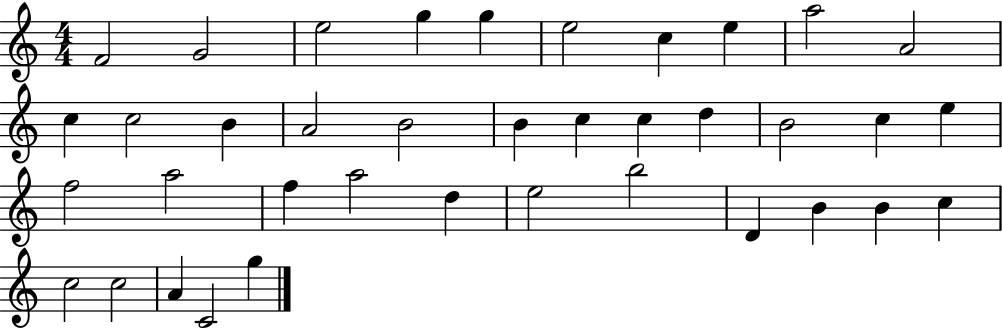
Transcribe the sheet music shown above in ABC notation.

X:1
T:
M:4/4
L:1/8
K:C
F4 G4 | e4 g2 g2 | e4 c2 e2 | a4 A4 |
c2 c4 B2 | A4 B4 | B2 c2 c2 d2 | B4 c2 e2 |
f4 a4 | f2 a4 d2 | e4 b4 | D2 B2 B2 c2 |
c4 c4 | A2 C4 g2 |]